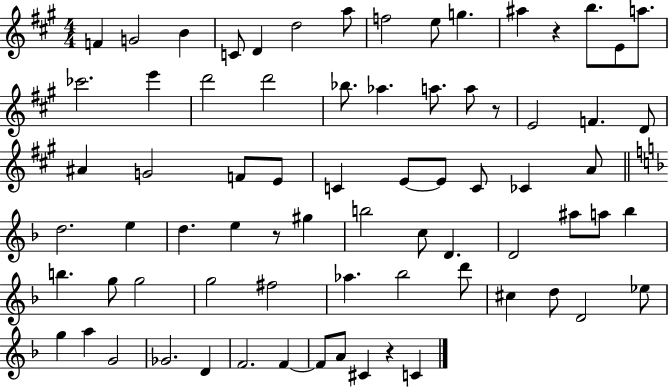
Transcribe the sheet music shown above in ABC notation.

X:1
T:
M:4/4
L:1/8
K:A
=F2 =G4 B2 | =C D2 d4 a | =f4 e =g3 | ^a2 z2 b3/2 E =a3/2 |
_c'6 e'2 | d'4 d'4 | _b3/2 _a3 =a3/2 =a z | E4 =F3 D |
^A2 =G4 =F E | =C2 E- E =C _C2 A ||
K:F
d6 e2 | d3 e2 z ^g2 | =b4 c D3 | D4 ^a =a b2 |
=b3 g g4 | g4 ^f4 | _a3 b4 d' | ^c2 d D4 _e |
g2 a2 G4 | _G6 D2 | F6 F2- | F A ^C2 z2 =C2 |]